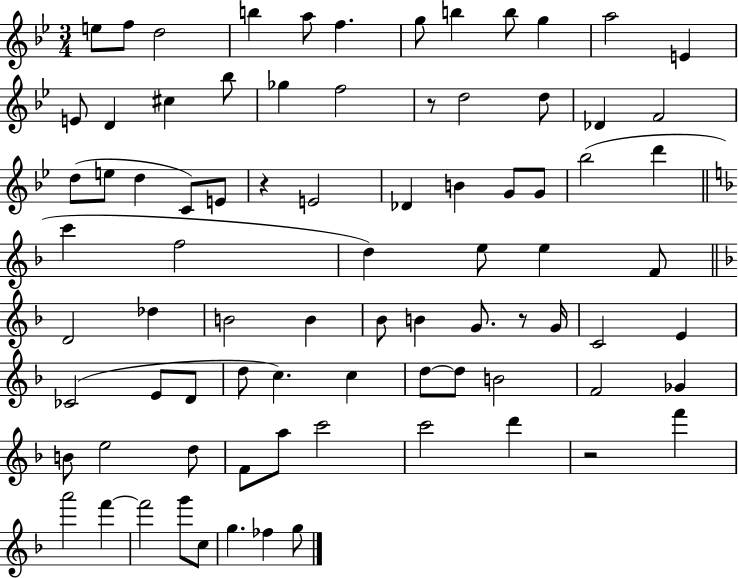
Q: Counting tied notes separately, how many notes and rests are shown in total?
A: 82